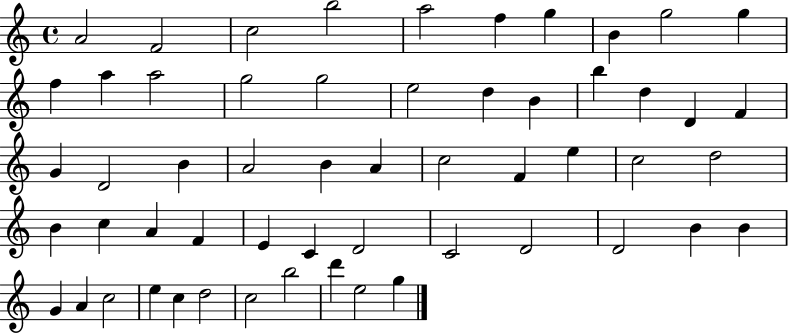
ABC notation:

X:1
T:
M:C
L:1/8
K:C
A4 F4 | c4 b4 | a4 f2 g2 | B2 g4 g2 |
f2 a2 a4 | g4 g4 | e4 d2 B2 | b2 d2 D2 F2 |
G2 D4 B2 | A4 B2 A2 | c4 F2 e2 | c4 d4 |
B2 c2 A2 F2 | E2 C2 D4 | C4 D4 | D4 B2 B2 |
G2 A2 c4 | e2 c2 d4 | c4 b4 | d'2 e4 g2 |]